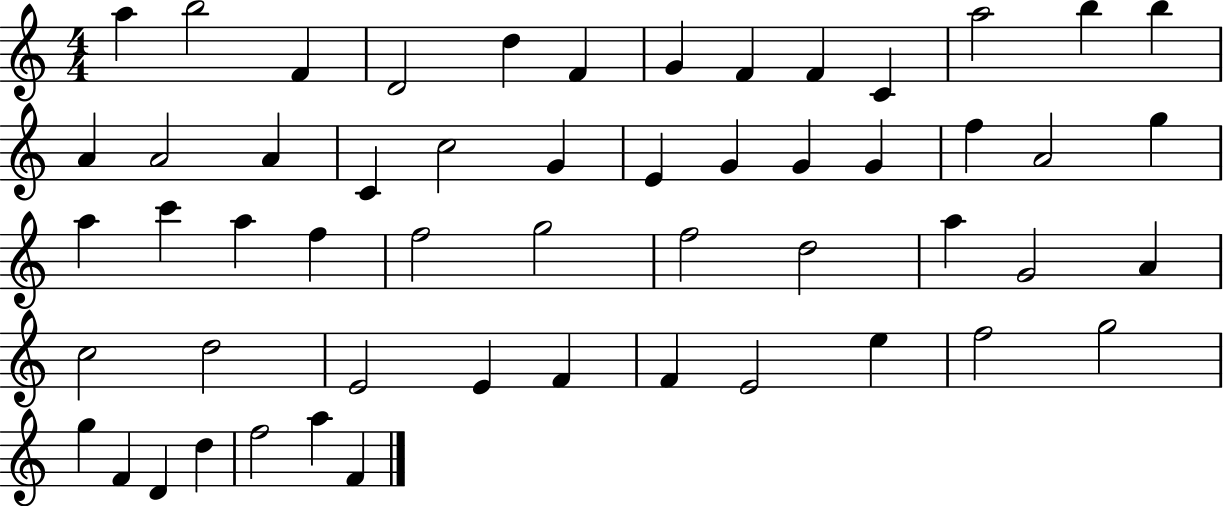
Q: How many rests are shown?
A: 0